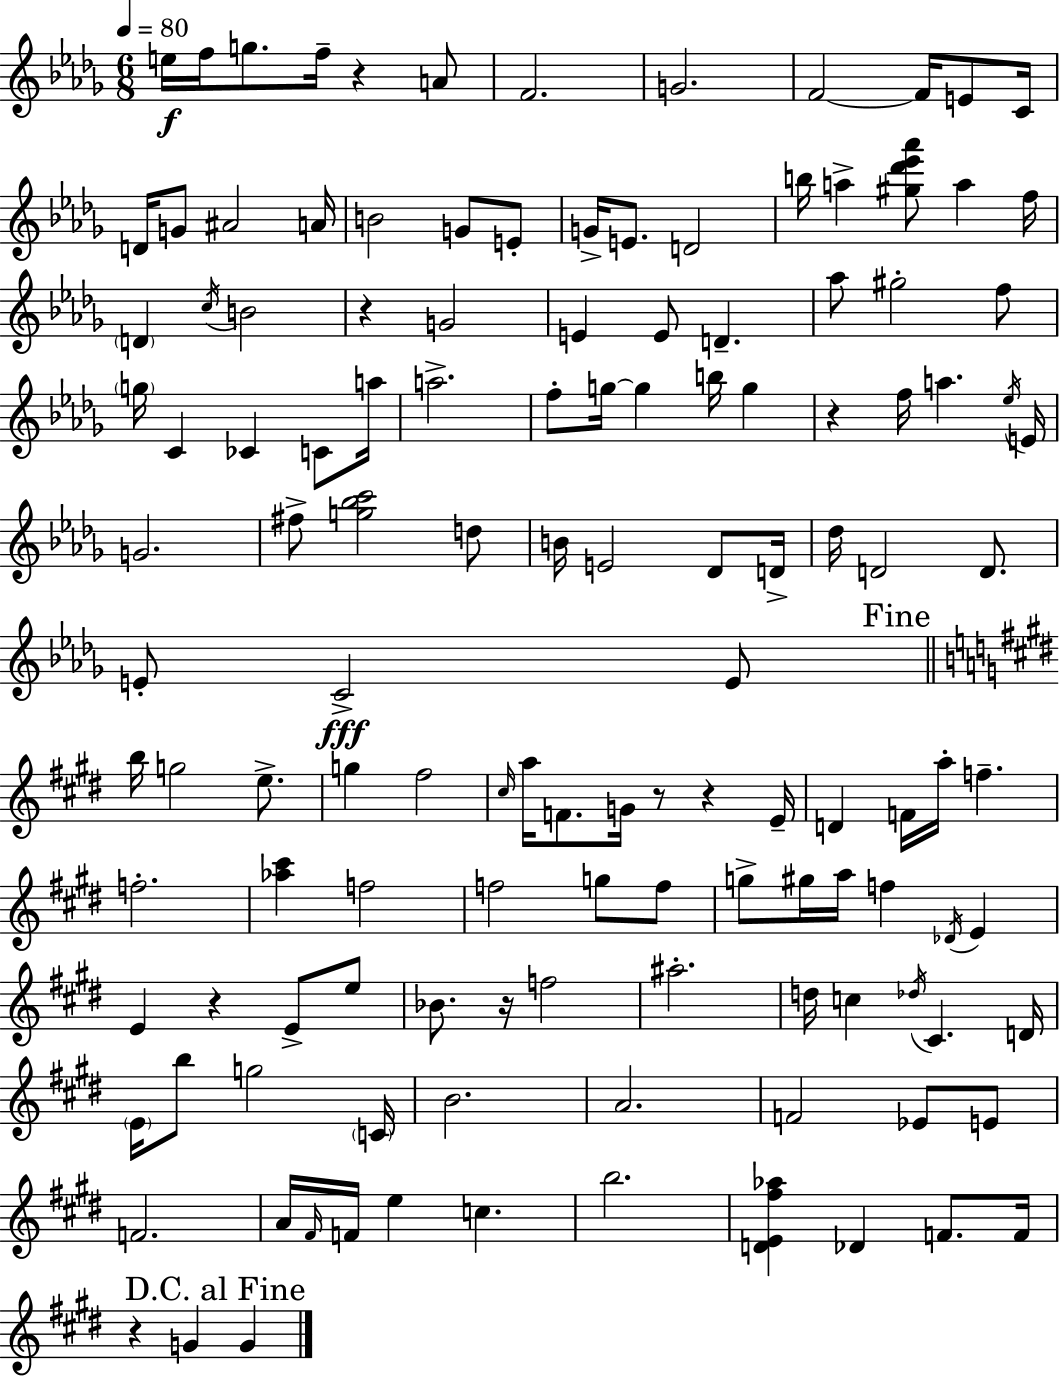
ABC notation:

X:1
T:
M:6/8
L:1/8
Q:1/4=80
K:Bbm
!f!=e/2 f/2 =g3/2 !tenuto!f/2 z2 =A | F6 | =G6 | F4- F/2 =E C/2 |
=D/2 =G ^A4 =A/2 | =B4 =G .=E | !accent!=G/2 =E3/2 =D4 | =b/2 !accent!=a2 [^gd'e'_a'] =a2 f/2 |
=D2 {/c/2} =B4 | z2 =G4 | =E2 =E !tenuto!=D3 | a .^g4 f |
=g/2 C2 _C2 =C =a/2 | !accent!=a6 | .f =g/2- =g2 =b/2 =g2 | z2 f/2 =a3 {/e/2} =E/2 |
=G6 | !accent!^f [=gbc']4 =d | =B/2 =E4 D !accent!=D/2 | d/2 =D4 =D3/2 |
.=E !fff!!accent!C4 =E "^Fine"||
K:E
b/2 =g4 !accent!e3/2 | =g2 f4 | {c/2} a/2 =F3/2 =G/2 z z2 !tenuto!E/2 | =D2 =F/2 .a/2 !tenuto!=f3 |
.=f6 | [_ac']2 =f4 | =f4 =g =f | !accent!=g ^g/2 a/2 =f2 {/_D/2} E2 |
E2 z2 !accent!E e | _B3/2 z/2 =f4 | .^a6 | =d/2 =c2 {/_d/2} ^C3 =D/2 |
E/2 b =g4 =C/2 | B6 | A6 | =F4 _E =E |
=F6 | A/2 {F/2} =F/2 e2 =c3 | b6 | [=DEf_a]2 _D2 =F3/2 =F/2 |
z2 =G2 =G2 "^D.C. al Fine"|]